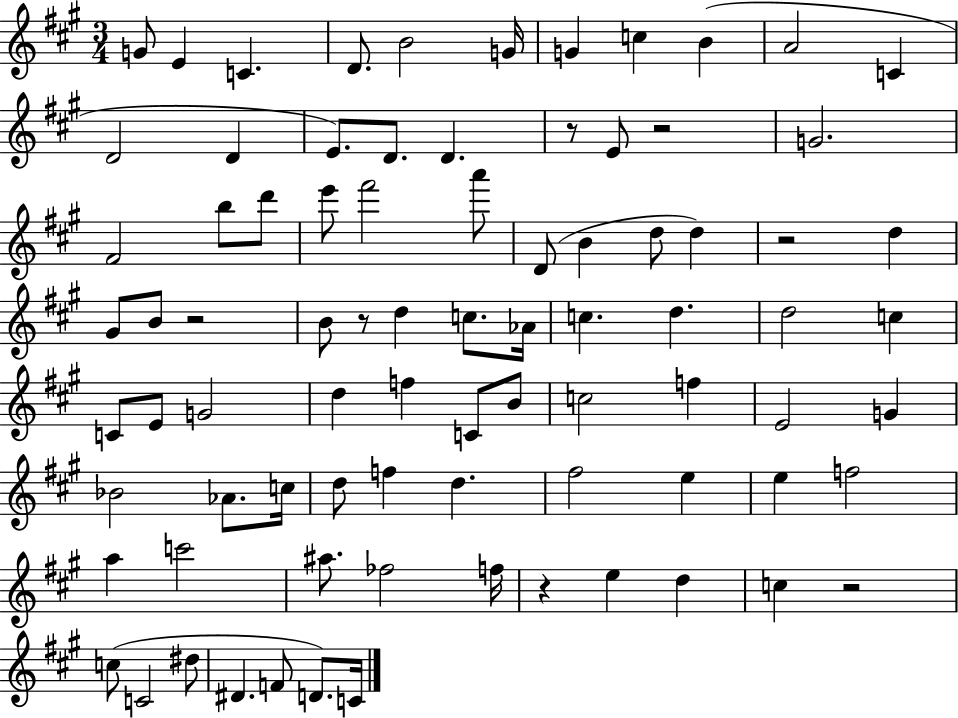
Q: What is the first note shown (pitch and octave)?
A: G4